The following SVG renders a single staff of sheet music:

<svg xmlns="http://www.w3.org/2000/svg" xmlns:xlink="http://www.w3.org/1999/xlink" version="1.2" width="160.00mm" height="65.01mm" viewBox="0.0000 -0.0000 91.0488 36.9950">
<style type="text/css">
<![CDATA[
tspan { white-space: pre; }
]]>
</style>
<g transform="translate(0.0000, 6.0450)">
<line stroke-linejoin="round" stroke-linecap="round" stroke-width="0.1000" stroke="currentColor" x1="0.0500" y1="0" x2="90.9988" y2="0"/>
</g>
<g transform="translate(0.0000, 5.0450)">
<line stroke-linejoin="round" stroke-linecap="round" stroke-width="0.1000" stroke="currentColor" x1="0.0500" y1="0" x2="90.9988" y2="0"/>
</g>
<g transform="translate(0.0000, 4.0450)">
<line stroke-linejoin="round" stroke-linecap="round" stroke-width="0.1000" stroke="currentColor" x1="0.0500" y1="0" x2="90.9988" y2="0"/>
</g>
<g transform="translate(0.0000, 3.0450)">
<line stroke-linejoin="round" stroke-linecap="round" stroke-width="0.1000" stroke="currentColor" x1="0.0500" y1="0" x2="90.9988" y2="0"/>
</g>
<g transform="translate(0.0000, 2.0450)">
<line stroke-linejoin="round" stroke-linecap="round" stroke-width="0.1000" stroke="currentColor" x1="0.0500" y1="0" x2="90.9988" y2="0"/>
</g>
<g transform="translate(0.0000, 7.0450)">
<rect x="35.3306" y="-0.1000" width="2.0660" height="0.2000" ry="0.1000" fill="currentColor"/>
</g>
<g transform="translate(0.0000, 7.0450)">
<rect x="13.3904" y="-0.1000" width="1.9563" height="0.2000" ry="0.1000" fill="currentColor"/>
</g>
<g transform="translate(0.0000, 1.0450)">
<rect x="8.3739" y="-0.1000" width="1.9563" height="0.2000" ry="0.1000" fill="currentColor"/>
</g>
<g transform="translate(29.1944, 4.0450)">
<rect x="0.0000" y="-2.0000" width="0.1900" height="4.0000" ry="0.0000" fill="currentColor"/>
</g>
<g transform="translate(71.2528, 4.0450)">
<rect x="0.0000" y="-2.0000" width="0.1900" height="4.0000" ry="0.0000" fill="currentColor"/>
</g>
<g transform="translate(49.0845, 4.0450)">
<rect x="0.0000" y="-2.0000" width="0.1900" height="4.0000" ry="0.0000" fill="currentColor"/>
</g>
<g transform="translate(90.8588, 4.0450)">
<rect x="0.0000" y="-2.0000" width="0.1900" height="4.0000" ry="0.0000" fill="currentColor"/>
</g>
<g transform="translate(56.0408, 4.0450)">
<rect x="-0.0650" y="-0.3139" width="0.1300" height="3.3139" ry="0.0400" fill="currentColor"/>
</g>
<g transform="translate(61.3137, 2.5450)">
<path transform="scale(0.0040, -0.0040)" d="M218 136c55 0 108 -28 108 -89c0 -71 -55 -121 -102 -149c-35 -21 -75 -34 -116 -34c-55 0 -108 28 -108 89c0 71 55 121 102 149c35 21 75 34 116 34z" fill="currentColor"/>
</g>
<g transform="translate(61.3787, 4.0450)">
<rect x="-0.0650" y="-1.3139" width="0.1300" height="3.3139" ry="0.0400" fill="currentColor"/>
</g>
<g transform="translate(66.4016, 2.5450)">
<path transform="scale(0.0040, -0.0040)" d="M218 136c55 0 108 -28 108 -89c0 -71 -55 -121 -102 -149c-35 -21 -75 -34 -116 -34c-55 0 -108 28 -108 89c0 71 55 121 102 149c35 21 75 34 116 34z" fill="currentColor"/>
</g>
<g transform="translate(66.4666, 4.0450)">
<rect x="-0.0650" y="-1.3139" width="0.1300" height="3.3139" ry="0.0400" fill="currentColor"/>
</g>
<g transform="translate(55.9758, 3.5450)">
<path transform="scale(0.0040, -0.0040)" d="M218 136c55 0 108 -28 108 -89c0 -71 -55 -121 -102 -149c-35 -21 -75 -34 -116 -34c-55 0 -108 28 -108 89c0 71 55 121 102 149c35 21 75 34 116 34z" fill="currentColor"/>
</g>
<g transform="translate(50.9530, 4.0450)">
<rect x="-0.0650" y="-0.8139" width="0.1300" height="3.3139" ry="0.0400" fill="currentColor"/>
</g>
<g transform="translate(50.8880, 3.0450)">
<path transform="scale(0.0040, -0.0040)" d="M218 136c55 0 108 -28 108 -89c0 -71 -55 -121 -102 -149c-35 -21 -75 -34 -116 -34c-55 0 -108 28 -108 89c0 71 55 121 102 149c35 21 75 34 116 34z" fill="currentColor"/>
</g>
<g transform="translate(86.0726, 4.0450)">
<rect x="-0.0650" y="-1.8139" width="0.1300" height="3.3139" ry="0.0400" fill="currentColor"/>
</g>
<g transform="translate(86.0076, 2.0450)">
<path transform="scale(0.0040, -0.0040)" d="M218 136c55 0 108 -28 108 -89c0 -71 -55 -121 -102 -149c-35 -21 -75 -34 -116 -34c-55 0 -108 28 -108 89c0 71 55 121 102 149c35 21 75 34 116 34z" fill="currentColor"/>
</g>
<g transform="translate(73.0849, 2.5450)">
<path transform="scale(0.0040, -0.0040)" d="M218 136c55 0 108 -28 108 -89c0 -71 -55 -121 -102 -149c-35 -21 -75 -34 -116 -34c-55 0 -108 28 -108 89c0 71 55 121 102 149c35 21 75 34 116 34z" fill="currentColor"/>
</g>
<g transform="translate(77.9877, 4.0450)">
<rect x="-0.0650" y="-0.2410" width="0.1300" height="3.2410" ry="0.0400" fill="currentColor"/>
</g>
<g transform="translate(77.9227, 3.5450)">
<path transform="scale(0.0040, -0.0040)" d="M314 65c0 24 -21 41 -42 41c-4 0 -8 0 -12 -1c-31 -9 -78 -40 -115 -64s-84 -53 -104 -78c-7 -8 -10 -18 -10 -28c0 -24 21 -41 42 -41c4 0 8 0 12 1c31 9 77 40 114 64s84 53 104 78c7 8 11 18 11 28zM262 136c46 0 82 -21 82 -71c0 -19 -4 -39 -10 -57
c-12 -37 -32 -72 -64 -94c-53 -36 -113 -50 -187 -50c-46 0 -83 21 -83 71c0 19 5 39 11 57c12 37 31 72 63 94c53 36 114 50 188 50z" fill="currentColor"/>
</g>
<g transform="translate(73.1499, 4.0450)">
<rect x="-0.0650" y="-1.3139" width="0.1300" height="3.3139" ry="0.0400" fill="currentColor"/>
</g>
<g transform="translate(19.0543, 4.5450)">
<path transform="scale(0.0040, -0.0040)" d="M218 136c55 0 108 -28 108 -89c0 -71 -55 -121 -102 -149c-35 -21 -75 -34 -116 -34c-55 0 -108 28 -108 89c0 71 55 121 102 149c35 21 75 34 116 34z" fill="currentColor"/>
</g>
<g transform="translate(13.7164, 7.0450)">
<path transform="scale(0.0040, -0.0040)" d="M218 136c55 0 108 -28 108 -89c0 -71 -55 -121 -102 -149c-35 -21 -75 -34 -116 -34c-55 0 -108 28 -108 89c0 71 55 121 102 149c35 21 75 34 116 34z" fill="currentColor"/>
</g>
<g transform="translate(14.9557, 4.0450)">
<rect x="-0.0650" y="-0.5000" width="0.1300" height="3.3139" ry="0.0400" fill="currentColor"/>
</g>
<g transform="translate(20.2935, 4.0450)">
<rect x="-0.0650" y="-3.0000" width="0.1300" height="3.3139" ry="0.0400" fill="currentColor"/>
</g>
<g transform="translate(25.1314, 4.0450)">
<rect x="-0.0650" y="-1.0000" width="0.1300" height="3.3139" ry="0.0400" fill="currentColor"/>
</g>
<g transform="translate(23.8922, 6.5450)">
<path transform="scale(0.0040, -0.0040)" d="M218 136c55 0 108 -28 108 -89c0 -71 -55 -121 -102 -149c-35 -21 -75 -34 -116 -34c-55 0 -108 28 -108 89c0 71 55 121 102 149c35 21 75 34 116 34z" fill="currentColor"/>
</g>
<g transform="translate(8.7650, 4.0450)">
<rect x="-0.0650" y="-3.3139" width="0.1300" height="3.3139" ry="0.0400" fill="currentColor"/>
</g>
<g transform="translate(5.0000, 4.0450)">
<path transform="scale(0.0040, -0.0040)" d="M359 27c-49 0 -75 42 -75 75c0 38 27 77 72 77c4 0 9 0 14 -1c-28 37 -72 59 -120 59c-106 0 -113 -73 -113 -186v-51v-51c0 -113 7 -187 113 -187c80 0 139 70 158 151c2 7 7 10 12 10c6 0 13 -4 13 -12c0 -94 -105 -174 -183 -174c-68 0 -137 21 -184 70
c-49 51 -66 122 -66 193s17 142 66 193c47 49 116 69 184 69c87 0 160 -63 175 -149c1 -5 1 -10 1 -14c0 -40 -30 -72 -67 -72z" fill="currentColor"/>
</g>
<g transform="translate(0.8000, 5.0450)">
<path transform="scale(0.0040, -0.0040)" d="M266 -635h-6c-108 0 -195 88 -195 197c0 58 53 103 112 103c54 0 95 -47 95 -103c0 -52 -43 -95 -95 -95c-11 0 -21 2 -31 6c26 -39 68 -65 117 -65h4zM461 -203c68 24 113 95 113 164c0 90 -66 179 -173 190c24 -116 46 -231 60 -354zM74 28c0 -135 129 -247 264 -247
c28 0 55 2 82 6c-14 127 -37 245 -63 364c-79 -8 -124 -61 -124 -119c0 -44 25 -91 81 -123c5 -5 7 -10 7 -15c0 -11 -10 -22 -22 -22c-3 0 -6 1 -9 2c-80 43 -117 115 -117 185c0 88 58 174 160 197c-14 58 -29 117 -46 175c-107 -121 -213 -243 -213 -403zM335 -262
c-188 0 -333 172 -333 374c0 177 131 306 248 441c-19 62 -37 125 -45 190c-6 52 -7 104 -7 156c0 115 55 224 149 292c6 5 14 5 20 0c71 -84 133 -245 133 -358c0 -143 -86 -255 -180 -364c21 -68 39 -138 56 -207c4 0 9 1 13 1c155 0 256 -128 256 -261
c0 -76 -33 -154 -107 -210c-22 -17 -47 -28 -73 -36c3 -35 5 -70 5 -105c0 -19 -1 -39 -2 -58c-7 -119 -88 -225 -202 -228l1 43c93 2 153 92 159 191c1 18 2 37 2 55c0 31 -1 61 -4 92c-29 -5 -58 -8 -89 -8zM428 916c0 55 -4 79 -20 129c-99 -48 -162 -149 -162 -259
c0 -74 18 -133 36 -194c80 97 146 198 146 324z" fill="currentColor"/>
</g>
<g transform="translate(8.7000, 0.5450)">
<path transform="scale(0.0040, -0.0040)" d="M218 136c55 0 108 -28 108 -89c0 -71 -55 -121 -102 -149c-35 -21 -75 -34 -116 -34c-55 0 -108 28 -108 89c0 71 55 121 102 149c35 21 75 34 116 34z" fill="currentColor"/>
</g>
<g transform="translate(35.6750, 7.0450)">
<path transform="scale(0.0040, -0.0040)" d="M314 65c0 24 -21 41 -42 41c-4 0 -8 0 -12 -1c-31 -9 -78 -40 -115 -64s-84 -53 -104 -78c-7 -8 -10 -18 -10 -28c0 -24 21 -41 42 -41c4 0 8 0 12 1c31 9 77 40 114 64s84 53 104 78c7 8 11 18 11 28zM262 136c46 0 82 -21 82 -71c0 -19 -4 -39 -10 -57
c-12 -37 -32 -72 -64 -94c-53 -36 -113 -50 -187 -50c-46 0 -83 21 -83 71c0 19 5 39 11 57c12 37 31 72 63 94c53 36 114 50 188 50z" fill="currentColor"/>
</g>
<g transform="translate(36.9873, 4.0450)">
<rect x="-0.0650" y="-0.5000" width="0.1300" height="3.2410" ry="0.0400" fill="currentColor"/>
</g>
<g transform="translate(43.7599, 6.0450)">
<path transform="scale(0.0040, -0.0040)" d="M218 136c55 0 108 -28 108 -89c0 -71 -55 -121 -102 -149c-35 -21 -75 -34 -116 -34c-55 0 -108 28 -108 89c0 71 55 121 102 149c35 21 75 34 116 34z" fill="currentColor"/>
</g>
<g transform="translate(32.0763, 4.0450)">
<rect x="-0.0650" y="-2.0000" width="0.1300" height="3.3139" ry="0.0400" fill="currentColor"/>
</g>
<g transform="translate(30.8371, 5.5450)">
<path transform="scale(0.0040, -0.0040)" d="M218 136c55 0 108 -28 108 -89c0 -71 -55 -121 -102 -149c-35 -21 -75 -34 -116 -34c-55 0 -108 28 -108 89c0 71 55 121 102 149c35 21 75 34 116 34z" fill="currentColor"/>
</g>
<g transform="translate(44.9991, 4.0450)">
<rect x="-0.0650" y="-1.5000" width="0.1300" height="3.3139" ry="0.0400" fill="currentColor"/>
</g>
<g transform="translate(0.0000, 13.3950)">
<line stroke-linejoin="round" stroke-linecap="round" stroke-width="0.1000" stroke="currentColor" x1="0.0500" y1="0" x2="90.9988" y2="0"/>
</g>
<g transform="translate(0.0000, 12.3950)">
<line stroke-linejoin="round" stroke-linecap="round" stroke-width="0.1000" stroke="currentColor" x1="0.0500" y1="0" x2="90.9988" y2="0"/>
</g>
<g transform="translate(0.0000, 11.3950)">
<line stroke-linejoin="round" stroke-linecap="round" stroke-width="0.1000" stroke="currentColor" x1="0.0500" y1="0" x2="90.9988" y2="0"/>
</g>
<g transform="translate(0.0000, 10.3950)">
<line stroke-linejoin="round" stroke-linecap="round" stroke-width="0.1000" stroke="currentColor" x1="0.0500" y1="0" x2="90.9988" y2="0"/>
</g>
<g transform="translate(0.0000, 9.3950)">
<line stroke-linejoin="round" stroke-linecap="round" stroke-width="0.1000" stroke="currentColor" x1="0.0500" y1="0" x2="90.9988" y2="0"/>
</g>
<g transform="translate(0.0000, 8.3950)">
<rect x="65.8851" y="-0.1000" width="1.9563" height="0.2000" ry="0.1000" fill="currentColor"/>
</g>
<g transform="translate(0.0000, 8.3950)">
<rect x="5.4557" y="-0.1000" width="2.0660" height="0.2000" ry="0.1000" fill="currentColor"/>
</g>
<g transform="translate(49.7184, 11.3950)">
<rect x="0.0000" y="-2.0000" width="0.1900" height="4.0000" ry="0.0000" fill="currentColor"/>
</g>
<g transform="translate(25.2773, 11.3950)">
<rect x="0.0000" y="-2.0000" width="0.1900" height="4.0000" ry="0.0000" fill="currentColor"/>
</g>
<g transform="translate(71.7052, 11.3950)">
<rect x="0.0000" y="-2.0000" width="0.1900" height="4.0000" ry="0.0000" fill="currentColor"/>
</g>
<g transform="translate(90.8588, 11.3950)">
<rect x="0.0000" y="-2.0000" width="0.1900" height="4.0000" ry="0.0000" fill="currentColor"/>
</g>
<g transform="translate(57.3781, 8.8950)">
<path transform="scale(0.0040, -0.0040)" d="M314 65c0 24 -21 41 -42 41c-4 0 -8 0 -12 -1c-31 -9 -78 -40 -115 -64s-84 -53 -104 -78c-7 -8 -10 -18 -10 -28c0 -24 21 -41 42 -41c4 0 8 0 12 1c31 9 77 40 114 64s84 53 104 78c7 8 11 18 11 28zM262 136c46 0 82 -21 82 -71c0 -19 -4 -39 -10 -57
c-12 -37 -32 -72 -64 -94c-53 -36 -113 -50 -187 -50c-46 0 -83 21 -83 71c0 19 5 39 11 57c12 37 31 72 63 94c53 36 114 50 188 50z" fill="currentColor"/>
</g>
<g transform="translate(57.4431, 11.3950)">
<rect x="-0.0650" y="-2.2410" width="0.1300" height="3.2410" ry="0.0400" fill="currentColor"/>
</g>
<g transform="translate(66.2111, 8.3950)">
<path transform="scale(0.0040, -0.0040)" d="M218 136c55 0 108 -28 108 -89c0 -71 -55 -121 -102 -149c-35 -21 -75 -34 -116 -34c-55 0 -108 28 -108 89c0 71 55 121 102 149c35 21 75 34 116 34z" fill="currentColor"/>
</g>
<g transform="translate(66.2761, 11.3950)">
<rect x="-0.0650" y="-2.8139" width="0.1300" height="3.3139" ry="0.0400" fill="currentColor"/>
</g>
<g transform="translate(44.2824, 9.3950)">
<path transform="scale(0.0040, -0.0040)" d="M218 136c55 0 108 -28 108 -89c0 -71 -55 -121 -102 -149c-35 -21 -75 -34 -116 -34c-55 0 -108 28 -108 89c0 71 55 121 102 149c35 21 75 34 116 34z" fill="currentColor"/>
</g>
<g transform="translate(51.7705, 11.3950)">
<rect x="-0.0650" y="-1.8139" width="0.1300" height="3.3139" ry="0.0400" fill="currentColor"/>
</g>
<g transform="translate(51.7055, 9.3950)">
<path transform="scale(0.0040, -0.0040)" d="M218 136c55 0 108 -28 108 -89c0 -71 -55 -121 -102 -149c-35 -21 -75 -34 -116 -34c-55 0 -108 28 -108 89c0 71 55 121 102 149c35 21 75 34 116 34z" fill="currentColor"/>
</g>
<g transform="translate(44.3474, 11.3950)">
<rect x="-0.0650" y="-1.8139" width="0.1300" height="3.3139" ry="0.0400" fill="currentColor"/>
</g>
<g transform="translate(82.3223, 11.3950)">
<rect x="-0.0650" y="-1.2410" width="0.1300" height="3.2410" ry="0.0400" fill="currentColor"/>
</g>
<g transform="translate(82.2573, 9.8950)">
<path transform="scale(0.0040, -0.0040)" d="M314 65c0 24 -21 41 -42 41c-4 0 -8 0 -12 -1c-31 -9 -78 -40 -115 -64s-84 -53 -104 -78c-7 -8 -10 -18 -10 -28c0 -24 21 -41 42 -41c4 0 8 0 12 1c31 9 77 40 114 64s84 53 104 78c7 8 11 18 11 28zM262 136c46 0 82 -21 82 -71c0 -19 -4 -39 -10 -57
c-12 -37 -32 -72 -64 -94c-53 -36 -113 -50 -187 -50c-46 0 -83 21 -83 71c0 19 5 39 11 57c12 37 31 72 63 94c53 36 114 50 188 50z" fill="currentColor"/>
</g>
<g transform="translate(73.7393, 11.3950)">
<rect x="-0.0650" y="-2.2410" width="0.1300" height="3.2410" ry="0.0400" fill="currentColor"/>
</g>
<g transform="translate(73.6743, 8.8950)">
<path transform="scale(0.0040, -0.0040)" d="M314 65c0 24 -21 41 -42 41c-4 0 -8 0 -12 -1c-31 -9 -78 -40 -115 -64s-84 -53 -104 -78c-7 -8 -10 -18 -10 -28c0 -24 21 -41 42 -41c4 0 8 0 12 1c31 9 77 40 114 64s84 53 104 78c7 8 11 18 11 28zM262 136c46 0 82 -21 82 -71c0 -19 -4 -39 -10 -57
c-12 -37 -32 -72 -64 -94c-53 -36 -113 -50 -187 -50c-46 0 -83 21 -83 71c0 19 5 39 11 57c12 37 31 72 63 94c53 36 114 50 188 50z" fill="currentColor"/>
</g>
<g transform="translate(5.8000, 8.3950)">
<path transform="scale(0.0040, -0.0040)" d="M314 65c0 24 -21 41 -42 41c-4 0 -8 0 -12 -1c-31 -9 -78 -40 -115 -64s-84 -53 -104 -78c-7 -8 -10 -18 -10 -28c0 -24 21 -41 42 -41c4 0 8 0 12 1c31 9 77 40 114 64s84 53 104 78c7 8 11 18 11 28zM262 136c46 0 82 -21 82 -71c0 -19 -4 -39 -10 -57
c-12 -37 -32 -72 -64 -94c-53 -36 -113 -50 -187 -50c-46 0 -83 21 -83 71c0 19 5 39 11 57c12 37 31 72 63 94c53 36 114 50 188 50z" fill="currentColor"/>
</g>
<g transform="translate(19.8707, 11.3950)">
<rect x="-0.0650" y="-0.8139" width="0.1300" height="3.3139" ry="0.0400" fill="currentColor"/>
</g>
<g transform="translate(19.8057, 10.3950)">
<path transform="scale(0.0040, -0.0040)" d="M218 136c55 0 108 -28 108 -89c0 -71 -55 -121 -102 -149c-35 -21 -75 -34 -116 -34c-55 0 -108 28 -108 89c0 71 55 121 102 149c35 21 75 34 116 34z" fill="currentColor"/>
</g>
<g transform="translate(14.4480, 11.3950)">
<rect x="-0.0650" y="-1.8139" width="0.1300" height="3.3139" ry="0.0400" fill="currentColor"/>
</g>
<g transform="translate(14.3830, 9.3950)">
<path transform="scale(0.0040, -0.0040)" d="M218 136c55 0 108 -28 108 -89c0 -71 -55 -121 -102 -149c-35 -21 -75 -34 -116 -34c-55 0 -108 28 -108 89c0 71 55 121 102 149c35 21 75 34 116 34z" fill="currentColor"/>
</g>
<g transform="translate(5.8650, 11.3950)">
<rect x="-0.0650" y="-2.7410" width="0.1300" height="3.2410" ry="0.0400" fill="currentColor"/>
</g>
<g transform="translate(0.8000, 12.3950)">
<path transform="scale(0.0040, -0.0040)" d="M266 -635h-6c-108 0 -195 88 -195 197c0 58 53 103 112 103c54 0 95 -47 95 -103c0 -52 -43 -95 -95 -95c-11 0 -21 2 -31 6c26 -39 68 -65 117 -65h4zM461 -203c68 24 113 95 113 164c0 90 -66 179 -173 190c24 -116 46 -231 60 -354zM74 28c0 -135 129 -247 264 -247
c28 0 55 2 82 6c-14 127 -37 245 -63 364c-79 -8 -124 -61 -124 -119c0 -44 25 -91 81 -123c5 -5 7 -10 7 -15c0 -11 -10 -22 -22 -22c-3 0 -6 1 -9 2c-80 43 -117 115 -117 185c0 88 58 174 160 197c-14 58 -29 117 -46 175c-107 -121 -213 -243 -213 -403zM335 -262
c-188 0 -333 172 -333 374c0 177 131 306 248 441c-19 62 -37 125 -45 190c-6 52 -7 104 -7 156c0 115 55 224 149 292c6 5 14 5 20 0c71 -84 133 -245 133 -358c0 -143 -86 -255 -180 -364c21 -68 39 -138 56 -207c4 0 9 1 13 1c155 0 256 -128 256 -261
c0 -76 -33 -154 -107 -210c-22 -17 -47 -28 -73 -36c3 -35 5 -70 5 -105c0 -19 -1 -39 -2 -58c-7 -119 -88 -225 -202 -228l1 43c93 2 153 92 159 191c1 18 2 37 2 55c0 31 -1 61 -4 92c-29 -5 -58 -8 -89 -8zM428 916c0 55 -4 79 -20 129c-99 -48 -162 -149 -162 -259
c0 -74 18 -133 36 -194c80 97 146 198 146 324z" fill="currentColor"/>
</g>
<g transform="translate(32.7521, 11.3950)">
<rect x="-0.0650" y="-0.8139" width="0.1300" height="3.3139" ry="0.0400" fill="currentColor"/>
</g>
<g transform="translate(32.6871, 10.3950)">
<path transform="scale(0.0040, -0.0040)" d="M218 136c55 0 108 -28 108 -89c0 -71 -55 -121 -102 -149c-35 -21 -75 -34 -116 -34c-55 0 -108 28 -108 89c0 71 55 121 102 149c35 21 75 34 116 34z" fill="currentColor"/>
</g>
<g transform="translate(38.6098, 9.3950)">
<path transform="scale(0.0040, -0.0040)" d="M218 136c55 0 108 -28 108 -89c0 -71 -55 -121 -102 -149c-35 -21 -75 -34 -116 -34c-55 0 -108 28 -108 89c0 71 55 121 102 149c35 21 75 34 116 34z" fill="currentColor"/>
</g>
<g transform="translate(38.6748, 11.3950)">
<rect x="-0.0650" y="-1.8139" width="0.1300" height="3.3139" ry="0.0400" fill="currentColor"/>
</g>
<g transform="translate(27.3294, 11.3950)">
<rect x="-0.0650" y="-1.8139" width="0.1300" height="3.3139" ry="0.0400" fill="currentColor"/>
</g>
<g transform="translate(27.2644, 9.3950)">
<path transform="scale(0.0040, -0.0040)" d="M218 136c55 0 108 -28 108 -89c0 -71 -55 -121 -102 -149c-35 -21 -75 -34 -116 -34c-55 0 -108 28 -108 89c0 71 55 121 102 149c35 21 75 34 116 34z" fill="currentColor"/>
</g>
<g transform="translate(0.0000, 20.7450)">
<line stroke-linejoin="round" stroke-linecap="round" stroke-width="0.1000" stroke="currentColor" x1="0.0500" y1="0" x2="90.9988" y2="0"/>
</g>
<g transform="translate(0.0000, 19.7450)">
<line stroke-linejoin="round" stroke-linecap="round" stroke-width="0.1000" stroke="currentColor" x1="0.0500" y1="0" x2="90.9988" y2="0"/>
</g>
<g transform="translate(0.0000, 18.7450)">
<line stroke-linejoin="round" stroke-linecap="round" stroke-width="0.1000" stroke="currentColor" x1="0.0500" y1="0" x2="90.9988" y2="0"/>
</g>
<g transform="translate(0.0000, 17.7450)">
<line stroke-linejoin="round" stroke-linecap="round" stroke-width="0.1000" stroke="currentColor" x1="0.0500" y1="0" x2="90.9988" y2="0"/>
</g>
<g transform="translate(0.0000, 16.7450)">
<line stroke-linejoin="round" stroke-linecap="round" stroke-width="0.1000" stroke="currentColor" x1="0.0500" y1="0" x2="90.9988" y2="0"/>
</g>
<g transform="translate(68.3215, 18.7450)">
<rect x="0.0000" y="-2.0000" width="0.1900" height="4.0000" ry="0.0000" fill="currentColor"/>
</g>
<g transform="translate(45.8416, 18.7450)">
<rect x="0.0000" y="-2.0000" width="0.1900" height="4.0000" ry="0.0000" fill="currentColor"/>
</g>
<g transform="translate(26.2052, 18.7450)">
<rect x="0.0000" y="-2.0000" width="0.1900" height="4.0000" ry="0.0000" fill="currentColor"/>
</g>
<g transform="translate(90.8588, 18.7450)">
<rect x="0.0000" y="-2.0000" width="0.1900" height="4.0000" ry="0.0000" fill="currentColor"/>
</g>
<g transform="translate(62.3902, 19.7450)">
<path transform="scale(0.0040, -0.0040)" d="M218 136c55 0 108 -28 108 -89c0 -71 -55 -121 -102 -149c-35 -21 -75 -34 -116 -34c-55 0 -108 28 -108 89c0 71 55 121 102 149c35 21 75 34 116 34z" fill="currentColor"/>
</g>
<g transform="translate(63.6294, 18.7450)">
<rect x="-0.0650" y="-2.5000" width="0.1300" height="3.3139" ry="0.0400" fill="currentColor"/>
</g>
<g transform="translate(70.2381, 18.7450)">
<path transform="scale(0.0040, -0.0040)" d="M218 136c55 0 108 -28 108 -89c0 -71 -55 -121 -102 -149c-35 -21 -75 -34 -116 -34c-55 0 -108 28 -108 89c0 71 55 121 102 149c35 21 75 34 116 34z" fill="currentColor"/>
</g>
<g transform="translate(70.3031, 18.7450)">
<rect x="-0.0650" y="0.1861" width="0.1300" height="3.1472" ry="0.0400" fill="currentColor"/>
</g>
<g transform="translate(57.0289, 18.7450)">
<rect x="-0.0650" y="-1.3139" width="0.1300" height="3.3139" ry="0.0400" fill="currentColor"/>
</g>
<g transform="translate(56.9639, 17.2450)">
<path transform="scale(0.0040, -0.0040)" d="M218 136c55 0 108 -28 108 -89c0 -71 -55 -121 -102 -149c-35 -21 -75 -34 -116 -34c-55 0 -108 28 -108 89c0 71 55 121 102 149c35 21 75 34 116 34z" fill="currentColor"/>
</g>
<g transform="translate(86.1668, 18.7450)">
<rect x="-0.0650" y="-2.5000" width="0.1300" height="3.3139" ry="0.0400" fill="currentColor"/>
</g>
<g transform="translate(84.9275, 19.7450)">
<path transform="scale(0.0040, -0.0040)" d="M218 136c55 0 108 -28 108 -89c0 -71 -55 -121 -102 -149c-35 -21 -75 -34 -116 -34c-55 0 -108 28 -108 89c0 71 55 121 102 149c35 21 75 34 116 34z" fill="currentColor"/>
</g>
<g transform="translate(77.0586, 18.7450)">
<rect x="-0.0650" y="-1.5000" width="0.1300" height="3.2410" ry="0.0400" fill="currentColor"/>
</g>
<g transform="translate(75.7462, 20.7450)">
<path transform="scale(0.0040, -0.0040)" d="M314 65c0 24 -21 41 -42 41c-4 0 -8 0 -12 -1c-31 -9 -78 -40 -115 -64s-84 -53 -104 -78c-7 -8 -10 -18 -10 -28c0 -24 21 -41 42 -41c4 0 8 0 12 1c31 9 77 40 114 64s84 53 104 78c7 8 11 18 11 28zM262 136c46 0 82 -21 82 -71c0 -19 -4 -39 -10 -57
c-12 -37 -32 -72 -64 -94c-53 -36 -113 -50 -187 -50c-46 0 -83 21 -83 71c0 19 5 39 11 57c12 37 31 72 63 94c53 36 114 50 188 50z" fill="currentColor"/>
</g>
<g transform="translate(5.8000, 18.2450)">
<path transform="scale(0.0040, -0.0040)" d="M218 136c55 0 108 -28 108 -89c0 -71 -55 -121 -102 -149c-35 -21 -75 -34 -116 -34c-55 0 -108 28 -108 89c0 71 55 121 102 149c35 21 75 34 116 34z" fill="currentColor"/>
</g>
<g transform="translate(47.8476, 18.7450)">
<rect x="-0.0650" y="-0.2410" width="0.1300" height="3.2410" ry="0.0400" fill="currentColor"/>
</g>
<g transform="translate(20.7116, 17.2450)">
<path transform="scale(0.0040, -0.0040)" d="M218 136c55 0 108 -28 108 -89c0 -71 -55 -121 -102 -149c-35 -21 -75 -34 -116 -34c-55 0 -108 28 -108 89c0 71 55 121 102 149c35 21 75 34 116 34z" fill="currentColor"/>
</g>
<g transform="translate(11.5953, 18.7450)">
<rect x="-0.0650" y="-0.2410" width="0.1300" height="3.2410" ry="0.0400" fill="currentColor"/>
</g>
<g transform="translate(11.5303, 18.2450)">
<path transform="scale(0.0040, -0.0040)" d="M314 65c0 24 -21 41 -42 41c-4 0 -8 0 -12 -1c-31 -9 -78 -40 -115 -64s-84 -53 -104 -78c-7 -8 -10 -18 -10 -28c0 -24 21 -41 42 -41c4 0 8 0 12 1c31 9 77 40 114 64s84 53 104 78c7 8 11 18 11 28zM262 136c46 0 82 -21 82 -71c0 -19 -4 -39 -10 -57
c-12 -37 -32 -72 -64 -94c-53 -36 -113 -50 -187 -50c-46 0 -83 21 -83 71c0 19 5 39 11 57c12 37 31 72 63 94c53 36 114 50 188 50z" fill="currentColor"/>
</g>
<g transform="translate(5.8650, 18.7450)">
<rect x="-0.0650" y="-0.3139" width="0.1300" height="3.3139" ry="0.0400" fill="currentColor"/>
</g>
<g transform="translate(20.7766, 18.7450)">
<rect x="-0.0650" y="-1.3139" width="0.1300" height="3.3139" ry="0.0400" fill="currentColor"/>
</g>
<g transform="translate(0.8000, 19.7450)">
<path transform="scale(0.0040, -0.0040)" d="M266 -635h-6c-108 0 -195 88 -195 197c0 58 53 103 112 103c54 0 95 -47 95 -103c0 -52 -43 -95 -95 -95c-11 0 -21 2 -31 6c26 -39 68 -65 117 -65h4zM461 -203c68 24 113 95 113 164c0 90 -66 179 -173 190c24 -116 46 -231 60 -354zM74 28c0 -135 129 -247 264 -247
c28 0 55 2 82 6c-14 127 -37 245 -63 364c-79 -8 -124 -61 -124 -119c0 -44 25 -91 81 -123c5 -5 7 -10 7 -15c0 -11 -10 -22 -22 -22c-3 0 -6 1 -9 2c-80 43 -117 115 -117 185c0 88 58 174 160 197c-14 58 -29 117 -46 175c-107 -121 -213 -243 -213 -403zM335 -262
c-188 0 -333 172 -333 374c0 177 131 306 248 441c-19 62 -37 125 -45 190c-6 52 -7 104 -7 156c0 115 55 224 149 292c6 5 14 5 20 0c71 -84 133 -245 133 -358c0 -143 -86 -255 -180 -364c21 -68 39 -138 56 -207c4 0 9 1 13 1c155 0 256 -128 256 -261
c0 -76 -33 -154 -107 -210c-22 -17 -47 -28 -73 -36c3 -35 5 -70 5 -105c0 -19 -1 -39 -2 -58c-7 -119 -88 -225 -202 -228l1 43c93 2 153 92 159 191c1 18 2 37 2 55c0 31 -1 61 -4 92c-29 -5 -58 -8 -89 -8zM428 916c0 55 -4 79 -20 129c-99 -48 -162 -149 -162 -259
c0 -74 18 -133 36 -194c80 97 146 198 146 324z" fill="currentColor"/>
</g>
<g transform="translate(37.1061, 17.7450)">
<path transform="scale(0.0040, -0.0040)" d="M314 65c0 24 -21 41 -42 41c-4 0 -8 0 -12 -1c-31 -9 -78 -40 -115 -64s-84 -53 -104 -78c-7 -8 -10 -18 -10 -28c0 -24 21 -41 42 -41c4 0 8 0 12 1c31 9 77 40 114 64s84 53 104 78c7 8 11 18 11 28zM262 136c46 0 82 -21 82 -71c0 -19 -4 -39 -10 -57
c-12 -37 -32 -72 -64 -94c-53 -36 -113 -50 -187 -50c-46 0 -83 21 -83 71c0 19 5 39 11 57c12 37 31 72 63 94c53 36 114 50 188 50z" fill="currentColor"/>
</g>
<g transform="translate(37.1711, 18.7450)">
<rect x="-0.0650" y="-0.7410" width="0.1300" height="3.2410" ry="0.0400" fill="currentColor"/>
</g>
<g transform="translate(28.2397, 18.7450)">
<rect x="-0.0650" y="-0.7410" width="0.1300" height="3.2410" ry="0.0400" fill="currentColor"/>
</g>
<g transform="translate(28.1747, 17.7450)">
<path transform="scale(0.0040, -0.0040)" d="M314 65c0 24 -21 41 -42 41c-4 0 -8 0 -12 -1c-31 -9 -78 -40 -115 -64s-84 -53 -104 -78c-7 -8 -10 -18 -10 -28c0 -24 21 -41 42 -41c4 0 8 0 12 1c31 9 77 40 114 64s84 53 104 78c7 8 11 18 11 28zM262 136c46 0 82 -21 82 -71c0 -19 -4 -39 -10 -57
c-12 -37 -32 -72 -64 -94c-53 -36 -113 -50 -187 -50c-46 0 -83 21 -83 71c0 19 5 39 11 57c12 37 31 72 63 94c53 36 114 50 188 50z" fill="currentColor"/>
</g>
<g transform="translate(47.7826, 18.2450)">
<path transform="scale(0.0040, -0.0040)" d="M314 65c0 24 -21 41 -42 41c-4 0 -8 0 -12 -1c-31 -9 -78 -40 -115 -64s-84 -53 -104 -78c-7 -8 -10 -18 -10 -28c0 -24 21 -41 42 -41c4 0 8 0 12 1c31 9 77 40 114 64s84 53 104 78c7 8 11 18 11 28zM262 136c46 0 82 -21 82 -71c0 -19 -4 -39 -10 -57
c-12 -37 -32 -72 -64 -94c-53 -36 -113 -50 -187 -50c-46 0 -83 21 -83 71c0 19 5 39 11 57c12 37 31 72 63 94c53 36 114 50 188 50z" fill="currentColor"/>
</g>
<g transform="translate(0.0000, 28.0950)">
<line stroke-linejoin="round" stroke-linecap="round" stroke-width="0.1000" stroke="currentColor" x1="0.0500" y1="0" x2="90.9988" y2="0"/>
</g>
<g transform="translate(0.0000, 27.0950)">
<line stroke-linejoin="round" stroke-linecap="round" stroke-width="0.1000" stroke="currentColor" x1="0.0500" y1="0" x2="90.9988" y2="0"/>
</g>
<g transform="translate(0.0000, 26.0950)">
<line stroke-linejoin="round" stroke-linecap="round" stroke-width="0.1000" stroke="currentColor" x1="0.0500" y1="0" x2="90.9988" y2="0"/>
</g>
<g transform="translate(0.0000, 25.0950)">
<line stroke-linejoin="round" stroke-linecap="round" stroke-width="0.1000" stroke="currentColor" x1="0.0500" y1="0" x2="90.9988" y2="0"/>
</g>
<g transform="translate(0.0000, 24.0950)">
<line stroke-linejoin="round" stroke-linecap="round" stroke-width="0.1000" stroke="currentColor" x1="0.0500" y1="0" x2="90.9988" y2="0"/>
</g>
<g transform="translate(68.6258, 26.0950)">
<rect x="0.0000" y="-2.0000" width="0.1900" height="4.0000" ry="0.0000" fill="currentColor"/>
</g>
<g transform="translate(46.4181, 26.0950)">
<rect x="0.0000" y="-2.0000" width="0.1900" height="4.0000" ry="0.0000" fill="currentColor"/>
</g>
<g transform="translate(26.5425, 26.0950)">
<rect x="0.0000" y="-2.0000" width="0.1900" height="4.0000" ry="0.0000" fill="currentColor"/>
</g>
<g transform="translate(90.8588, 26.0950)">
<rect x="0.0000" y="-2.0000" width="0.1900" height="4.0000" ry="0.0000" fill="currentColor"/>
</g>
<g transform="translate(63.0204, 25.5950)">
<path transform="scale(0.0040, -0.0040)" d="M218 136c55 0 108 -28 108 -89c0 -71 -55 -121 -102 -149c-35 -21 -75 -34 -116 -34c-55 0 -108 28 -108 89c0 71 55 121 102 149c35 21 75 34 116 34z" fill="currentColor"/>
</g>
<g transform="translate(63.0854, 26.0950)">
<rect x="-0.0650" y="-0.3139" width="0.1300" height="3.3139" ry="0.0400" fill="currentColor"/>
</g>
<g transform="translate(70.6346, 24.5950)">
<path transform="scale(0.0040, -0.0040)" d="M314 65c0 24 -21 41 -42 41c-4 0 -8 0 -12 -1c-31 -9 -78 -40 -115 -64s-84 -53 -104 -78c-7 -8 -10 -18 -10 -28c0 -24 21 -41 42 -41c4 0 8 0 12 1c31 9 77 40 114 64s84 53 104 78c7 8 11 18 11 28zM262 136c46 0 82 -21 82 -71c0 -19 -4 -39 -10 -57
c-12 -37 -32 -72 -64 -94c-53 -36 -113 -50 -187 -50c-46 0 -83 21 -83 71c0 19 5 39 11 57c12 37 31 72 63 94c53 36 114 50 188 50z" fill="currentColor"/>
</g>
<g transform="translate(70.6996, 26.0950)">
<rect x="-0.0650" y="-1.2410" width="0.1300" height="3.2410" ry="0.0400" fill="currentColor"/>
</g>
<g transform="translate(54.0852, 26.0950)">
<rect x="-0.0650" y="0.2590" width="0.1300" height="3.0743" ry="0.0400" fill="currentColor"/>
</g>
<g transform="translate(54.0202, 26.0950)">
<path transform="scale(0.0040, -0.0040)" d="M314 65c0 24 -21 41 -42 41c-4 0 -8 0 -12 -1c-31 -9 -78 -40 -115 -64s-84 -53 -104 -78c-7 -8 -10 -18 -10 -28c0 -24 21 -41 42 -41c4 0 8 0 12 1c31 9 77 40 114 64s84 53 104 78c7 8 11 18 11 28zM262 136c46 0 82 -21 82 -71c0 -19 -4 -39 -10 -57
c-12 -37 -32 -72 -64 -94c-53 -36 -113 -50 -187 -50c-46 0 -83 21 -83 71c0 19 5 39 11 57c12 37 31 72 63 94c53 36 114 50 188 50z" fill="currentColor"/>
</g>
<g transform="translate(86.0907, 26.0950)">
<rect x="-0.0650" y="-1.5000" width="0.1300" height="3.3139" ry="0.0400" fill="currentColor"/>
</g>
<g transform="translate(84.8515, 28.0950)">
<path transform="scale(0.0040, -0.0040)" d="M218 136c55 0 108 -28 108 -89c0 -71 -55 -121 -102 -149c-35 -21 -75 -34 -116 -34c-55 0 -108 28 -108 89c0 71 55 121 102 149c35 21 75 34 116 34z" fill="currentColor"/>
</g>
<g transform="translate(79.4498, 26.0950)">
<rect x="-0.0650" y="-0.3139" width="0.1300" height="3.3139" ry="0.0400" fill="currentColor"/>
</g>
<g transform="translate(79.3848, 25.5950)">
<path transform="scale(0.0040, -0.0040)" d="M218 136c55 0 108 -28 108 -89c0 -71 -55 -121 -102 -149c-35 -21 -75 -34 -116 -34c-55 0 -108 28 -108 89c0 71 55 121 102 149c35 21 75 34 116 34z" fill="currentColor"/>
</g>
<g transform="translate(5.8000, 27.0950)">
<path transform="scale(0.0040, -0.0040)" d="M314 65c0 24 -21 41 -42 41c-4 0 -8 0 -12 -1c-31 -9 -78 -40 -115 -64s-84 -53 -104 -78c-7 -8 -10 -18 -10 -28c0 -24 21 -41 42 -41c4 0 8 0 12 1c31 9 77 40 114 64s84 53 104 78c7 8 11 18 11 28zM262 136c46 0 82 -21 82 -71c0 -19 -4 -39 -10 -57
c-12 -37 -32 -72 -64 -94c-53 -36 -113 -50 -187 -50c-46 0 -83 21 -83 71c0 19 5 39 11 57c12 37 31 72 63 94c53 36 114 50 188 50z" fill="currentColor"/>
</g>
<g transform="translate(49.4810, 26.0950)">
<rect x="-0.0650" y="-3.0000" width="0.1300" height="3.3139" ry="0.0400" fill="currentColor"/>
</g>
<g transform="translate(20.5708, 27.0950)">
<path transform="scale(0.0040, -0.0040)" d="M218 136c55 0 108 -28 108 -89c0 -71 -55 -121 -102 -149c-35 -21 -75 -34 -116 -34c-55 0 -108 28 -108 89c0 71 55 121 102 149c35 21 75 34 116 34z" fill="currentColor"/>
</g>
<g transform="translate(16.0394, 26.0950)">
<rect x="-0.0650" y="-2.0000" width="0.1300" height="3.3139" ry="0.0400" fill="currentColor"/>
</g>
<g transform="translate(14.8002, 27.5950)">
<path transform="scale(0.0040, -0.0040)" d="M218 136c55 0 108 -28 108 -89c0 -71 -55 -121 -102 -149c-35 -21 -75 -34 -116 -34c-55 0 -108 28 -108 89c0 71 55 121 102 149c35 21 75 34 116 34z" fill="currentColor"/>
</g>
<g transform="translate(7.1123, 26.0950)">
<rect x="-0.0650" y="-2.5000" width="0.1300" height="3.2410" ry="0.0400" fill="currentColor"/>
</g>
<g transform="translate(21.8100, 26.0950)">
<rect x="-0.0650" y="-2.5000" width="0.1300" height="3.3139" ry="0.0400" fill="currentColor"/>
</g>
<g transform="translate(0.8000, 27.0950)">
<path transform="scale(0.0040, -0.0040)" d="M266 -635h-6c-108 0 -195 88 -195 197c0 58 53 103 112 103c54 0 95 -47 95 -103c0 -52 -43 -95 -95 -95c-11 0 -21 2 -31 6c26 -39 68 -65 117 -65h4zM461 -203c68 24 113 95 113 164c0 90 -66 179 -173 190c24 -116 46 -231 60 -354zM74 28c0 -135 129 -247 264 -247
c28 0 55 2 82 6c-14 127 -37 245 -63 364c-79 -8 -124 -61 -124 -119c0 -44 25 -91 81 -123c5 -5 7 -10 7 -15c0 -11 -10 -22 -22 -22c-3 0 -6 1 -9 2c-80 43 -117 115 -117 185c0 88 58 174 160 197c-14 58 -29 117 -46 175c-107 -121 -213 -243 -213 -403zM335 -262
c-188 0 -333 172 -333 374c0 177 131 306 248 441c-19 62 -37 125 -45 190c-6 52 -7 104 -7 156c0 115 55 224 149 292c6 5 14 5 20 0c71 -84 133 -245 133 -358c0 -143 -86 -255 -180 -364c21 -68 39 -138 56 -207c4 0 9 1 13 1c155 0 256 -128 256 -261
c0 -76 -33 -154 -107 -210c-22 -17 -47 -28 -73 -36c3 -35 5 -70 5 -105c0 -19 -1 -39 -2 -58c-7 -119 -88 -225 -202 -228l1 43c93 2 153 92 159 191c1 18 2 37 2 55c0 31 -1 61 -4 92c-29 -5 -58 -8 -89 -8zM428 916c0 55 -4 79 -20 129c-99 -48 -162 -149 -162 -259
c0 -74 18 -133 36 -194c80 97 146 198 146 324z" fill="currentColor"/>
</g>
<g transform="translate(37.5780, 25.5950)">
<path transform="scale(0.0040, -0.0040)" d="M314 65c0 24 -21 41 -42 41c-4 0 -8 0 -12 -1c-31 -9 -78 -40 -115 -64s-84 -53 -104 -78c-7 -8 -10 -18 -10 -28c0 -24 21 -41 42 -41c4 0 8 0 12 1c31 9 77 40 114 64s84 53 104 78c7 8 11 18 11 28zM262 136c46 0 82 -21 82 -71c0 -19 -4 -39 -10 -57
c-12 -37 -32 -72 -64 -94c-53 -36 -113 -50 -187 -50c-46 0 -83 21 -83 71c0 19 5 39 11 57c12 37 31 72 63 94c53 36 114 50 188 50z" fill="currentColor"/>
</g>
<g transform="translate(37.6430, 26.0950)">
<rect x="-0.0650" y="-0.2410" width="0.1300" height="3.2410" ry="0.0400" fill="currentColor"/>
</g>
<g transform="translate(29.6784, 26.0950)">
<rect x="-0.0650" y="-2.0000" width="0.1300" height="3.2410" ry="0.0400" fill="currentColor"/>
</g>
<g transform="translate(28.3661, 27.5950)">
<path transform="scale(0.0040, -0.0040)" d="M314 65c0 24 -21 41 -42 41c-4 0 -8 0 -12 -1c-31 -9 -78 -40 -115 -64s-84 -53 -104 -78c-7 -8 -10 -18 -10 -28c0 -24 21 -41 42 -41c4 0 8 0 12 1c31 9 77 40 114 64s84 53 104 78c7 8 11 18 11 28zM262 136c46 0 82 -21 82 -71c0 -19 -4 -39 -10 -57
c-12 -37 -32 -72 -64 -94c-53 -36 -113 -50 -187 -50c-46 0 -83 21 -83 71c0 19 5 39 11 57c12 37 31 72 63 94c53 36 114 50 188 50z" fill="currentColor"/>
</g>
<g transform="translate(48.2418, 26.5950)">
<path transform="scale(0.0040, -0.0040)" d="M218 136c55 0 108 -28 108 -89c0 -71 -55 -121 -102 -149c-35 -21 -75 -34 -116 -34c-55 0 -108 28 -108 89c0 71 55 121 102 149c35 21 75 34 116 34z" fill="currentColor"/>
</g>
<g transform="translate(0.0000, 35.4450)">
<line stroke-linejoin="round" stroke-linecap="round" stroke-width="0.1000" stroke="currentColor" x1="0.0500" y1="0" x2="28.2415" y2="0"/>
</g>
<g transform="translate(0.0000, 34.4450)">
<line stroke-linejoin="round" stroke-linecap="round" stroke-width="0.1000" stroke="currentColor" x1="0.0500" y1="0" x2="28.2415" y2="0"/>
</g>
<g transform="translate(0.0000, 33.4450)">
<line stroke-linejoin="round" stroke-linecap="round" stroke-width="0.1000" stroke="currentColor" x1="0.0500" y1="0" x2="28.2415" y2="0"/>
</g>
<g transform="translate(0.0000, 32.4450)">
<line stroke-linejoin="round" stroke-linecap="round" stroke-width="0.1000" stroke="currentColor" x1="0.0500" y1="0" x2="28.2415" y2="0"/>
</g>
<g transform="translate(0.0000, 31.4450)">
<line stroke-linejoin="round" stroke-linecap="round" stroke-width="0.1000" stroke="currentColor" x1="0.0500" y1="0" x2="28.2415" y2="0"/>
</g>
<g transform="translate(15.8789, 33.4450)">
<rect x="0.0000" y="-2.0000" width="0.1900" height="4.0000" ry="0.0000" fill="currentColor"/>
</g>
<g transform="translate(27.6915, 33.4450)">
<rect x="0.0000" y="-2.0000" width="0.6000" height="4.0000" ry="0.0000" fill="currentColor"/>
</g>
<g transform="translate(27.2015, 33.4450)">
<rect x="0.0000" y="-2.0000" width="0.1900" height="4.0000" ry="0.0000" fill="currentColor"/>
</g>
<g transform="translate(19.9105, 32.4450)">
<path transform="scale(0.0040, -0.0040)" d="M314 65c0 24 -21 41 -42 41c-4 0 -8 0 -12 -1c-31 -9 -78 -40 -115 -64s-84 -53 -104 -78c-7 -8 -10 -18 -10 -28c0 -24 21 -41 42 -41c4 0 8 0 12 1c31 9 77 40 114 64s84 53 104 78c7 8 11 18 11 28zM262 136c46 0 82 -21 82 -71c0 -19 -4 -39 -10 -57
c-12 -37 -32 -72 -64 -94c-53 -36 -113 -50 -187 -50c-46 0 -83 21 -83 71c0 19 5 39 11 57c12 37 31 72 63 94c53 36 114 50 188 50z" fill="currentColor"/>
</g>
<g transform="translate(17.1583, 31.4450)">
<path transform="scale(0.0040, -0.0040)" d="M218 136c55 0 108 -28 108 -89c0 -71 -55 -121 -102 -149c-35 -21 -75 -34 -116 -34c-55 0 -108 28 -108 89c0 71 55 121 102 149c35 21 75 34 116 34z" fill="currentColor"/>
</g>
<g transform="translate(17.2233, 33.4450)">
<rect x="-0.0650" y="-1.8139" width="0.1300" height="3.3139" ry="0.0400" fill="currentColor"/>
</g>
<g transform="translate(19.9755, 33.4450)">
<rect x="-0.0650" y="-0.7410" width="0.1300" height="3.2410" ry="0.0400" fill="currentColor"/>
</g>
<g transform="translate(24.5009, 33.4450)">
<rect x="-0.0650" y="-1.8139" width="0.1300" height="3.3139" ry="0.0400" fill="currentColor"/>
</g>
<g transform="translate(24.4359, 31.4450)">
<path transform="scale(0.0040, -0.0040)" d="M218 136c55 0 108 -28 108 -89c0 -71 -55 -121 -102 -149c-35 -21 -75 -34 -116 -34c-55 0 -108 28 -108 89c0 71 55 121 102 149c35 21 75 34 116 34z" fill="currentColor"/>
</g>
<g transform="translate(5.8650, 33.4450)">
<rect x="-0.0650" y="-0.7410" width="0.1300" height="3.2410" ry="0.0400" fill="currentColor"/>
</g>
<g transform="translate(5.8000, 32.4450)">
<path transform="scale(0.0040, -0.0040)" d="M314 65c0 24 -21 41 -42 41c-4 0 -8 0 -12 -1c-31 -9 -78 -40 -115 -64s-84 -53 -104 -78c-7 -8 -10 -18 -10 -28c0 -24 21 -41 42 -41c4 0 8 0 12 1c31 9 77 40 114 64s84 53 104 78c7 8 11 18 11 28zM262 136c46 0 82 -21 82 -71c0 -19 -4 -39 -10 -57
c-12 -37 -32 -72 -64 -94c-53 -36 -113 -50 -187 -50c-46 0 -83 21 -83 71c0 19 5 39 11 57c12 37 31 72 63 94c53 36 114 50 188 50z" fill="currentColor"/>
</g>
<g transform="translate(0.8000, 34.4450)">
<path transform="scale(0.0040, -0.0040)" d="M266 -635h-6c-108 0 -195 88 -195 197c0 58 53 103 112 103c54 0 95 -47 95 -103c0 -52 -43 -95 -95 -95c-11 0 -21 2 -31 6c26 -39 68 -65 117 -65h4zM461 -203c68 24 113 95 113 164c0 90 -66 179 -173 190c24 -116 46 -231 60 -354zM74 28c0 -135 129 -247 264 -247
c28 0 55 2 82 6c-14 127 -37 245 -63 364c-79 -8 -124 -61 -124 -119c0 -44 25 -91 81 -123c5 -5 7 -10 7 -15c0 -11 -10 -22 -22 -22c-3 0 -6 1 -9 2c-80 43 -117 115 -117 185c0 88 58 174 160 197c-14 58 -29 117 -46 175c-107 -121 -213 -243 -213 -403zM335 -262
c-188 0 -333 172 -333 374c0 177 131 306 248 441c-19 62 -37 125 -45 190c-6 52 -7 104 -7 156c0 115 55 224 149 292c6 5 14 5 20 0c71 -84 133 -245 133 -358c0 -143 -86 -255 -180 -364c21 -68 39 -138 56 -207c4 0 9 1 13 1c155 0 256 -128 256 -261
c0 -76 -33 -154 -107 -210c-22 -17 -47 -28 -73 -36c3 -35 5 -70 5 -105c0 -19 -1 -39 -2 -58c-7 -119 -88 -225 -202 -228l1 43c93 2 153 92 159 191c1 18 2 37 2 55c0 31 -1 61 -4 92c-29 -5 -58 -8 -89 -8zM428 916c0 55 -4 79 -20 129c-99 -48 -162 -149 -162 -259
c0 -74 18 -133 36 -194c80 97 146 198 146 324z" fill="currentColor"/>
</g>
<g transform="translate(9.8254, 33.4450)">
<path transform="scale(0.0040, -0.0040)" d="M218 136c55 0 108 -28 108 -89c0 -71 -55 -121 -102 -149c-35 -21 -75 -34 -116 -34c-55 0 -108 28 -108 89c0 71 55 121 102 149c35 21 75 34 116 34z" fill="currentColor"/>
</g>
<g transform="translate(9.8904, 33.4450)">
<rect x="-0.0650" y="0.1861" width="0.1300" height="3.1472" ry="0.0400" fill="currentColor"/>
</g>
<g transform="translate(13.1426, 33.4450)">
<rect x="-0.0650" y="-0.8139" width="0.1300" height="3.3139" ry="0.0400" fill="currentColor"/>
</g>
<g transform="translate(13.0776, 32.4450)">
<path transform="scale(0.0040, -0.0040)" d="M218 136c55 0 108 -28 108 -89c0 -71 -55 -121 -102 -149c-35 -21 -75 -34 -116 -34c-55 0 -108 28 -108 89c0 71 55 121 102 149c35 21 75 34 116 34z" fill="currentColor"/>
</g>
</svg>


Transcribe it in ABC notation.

X:1
T:
M:C
L:1/8
K:C
b2 C2 A2 D2 | F2 C4 E2 | d2 c2 e2 e2 | e2 c4 f2 |
a4 f2 d2 | f2 d2 f2 f2 | f2 g4 a2 | g4 e4 |
c2 c4 e2 | d4 d4 | c4 e2 G2 | B2 E4 G2 |
G4 F2 G2 | F4 c4 | A2 B4 c2 | e4 c2 E2 |
d4 B2 d2 | f2 d4 f2 |]